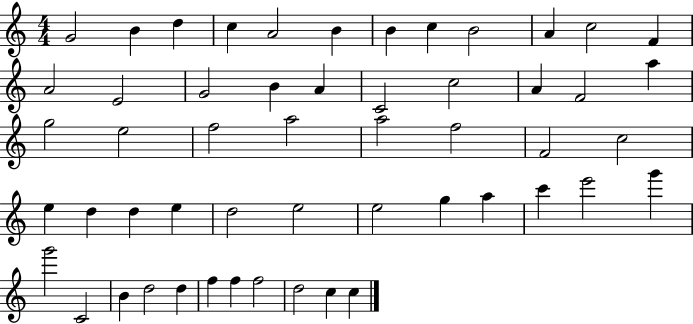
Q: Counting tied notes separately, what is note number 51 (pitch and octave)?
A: D5